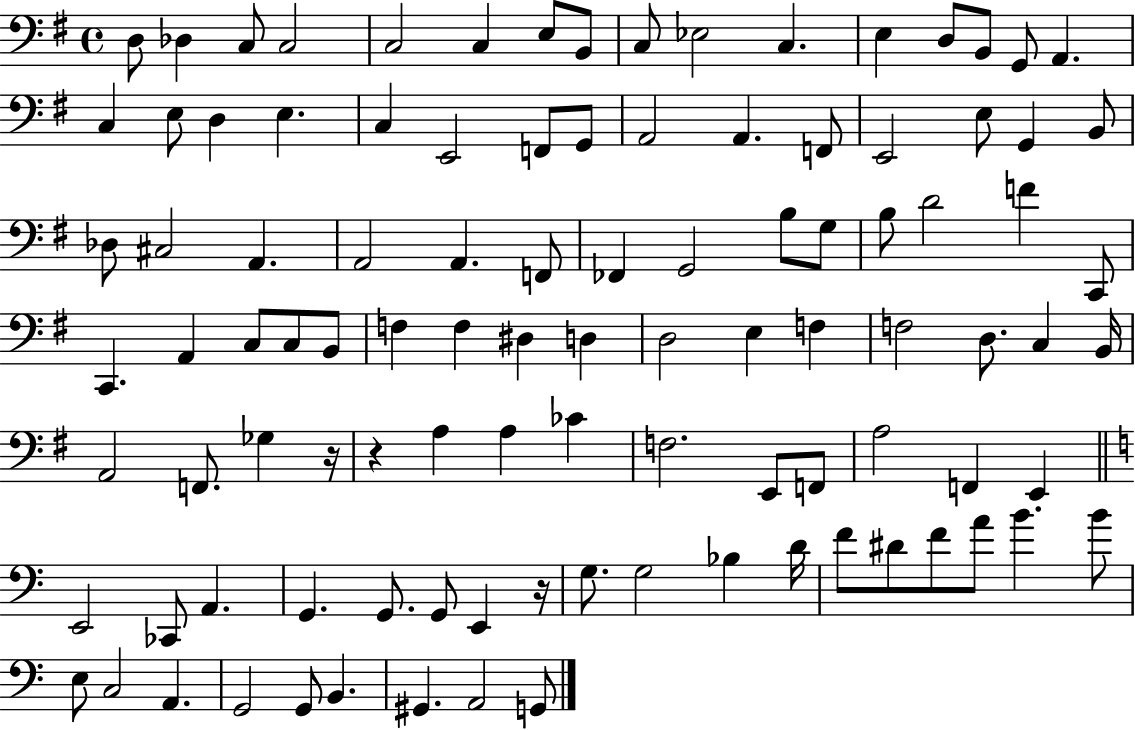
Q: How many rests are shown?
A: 3